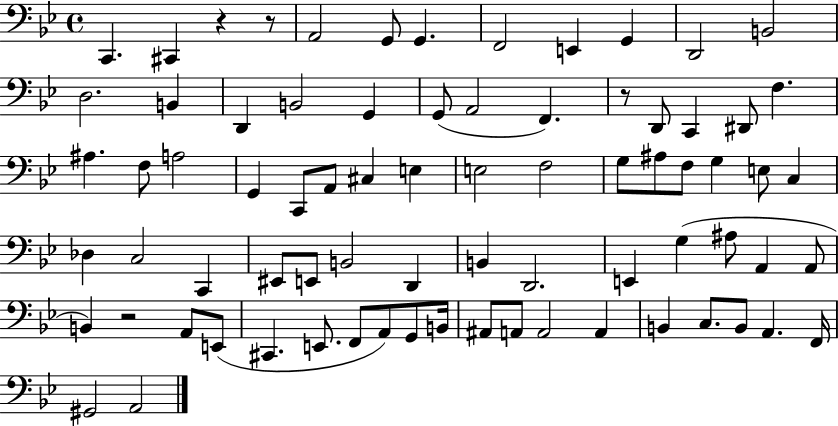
C2/q. C#2/q R/q R/e A2/h G2/e G2/q. F2/h E2/q G2/q D2/h B2/h D3/h. B2/q D2/q B2/h G2/q G2/e A2/h F2/q. R/e D2/e C2/q D#2/e F3/q. A#3/q. F3/e A3/h G2/q C2/e A2/e C#3/q E3/q E3/h F3/h G3/e A#3/e F3/e G3/q E3/e C3/q Db3/q C3/h C2/q E#2/e E2/e B2/h D2/q B2/q D2/h. E2/q G3/q A#3/e A2/q A2/e B2/q R/h A2/e E2/e C#2/q. E2/e. F2/e A2/e G2/e B2/s A#2/e A2/e A2/h A2/q B2/q C3/e. B2/e A2/q. F2/s G#2/h A2/h